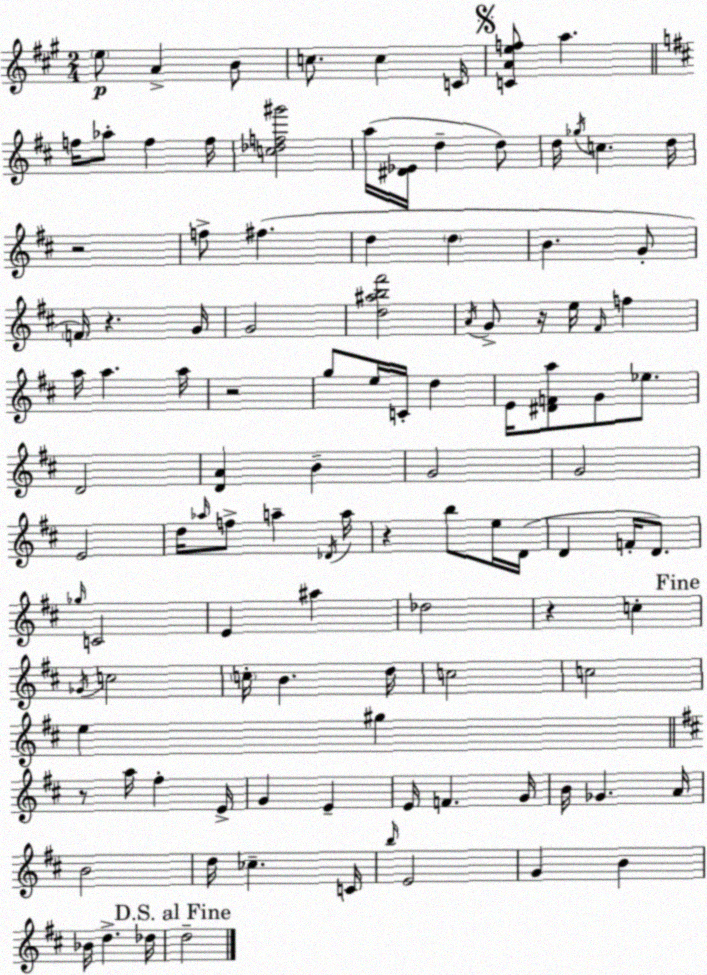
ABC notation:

X:1
T:
M:2/4
L:1/8
K:A
!p!e !accent!A2 B | =c3/2 =c2 =C/2 !segno!| [=CAe=f] a3 ||
K:Bm
=f/2 ._a =f2 =f/2 | [=c_d=f^g']4 | (a/2 [^D_E]/2 !tenuto!=d2 =d) | d/2 {/_g/2} =c3 d/2 |
z4 | !accent!=f (^f3 | d2 d2 | B3 .G |
=F/2) z3 G/2 | G4 | [d^abf']4 | {/A/2} !accent!G z/2 e/2 {F/2} =f2 |
a/2 a3 a/2 | z4 | g e/2 .=C/2 d2 | E/2 [^D=Fa] G _e3/2 |
D4 | [DA]2 !tenuto!B2 | G4 | G4 |
E4 | d/2 {_a/2} !accent!=f !tenuto!=a2 {/_D/2} =a/2 | z2 b e/2 (D/2 | D2 .=F/2 D3/2) |
{_g/2} =C4 | E2 ^a2 | _d4 | z2 .=c2 "^Fine"|
{/_G/2} =c4 | .=c/2 B3 d/2 | =c4 | =c4 |
e2 ^g2 ||
K:Bm
z a/2 .f2 !accent!E/2 | G2 !tenuto!E2 | E/2 =F3 G/2 | B/2 _G3 A/2 |
B4 | d/2 !tenuto!_c3 =C/2 | {b/2} E4 | G2 B2 |
_B/2 !accent!d3 _d/2 | !tenuto!d4 "^D.S. al Fine"|]